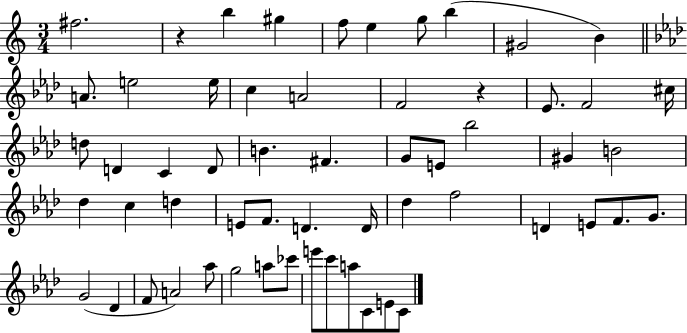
{
  \clef treble
  \numericTimeSignature
  \time 3/4
  \key c \major
  fis''2. | r4 b''4 gis''4 | f''8 e''4 g''8 b''4( | gis'2 b'4) | \break \bar "||" \break \key aes \major a'8. e''2 e''16 | c''4 a'2 | f'2 r4 | ees'8. f'2 cis''16 | \break d''8 d'4 c'4 d'8 | b'4. fis'4. | g'8 e'8 bes''2 | gis'4 b'2 | \break des''4 c''4 d''4 | e'8 f'8. d'4. d'16 | des''4 f''2 | d'4 e'8 f'8. g'8. | \break g'2( des'4 | f'8 a'2) aes''8 | g''2 a''8 ces'''8 | e'''8 c'''8 a''8 c'8 e'8 c'8 | \break \bar "|."
}